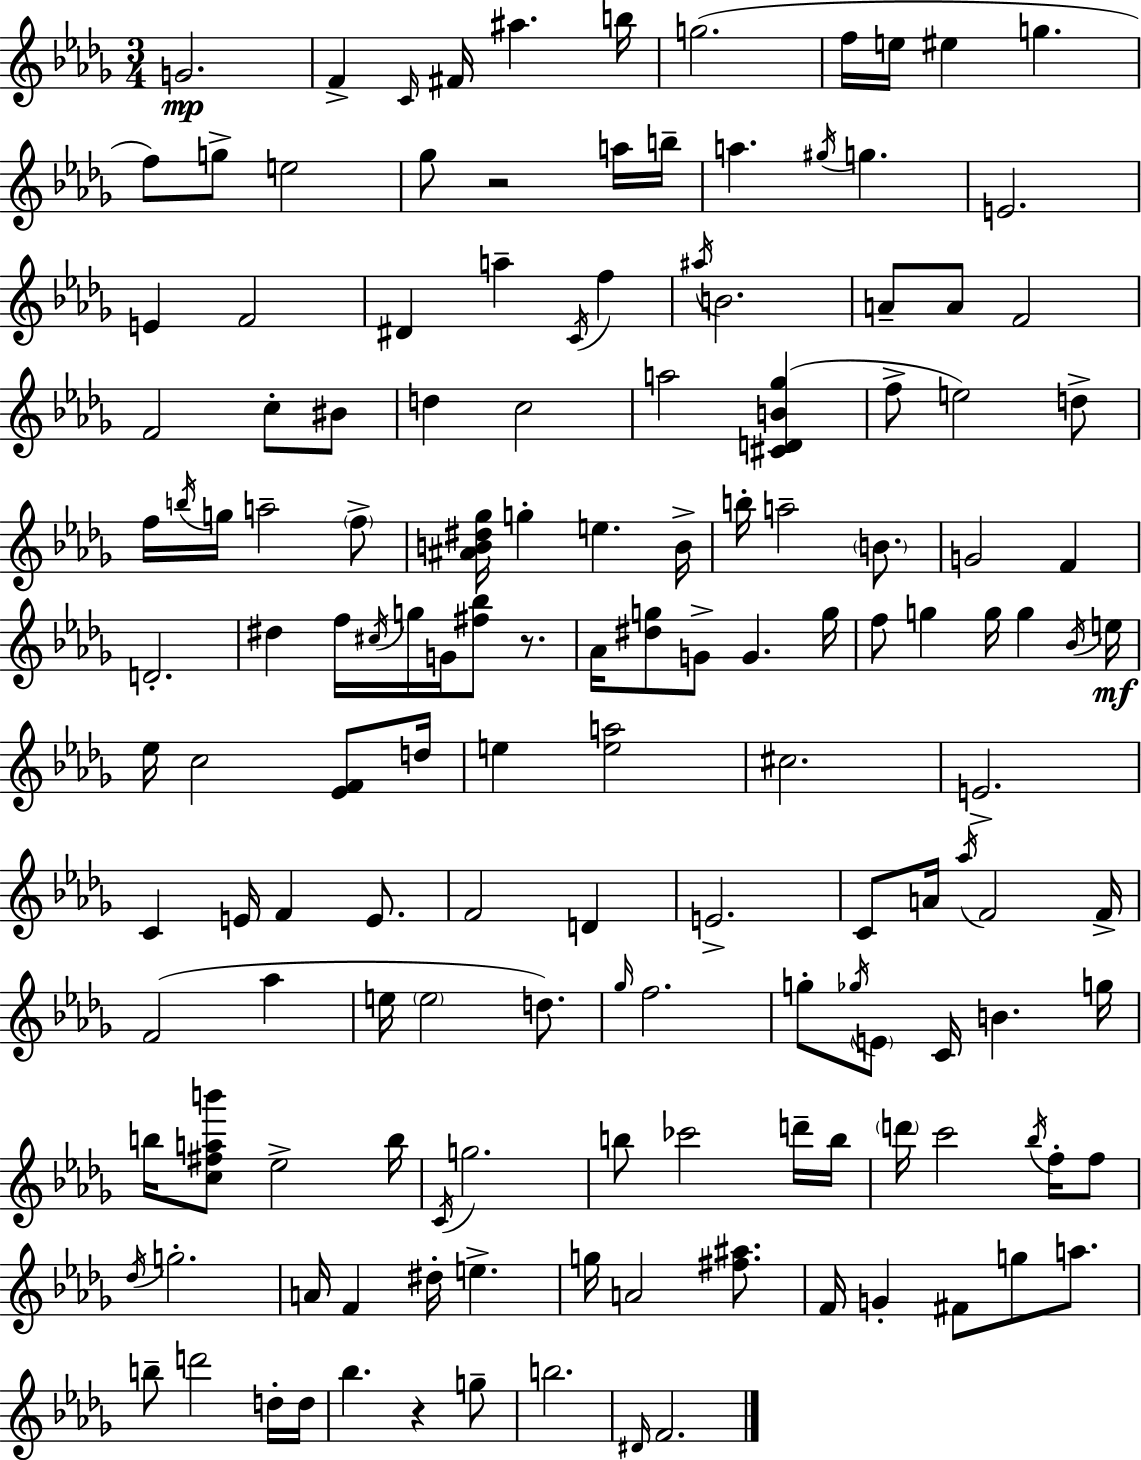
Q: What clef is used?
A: treble